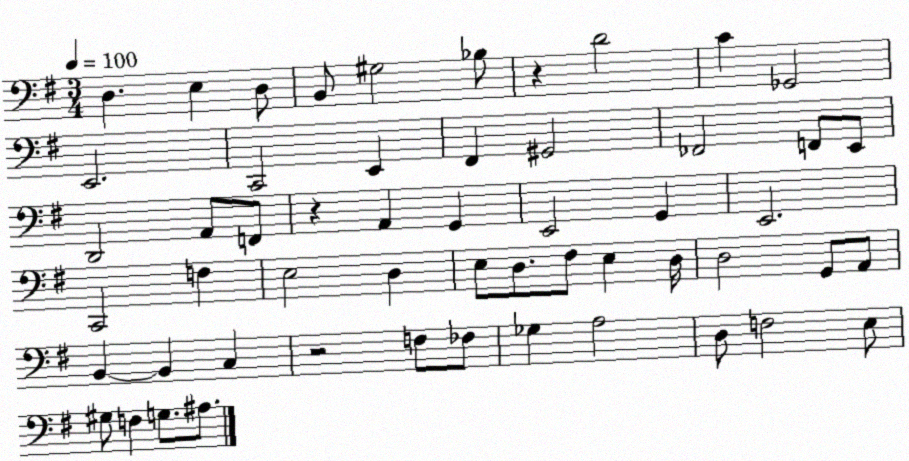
X:1
T:
M:3/4
L:1/8
Q:1/4=100
K:G clef=bass
D,3 E,2 D, | B,, ^G,4 _B, | z2 D4 | C2 _G,,4 |
E,,6 | C,,4 E,,2 | F,,2 ^G,,4 | _F,,4 =F,, E,, |
D,,4 A,, =F,, | z2 A,,2 G,,2 | E,,4 G,,2 | E,,6 |
C,,4 =F,2 | E,4 D,2 | E, D,3/2 F, E,2 D,/2 | D,4 G,, A,, |
B,,2- B,,2 C,2 | z4 =F, _F, | _G,2 A,4 | D, =F,4 E, |
^G, =F,2 =G,3/2 ^A,3/2 |]